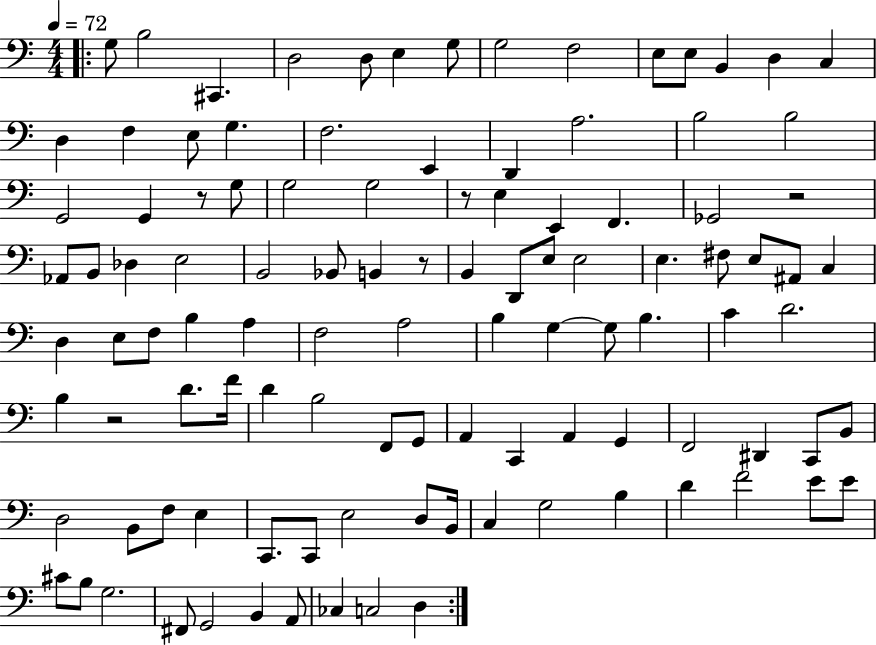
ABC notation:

X:1
T:
M:4/4
L:1/8
Q:1/4=72
K:C clef=bass
|: G, B,4 ^C,,3 | D,4 D, E,2 G, | G,4 F,4 | E, E, B,,2 D,2 C,2 |
D,2 F,2 E, G,3 | F,6 E,,2 | D,,2 A,6 | B,4 B,4 |
G,,4 G,,2 z G, | G,4 G,4 | z E,2 E,,2 F,,3 | _G,,4 z4 |
_A,, B,, _D,2 E,4 | B,,4 _B,, =B,,2 z | B,,2 D,, E, E,4 | E,3 ^F, E, ^A,, C,2 |
D,2 E, F, B,2 A,2 | F,4 A,4 | B,2 G,2- G, B,3 | C2 D6 |
B,2 z4 D3/2 F/2 | D2 B,4 F,, G,, | A,,2 C,,2 A,,2 G,,2 | F,,4 ^D,,2 C,, B,, |
D,4 B,, F, E,2 | C,,3/2 C,, E,4 D, B,,/2 | C,2 G,4 B,2 | D2 F4 E E |
^C B, G,6 | ^F,, G,,4 B,,2 A,, | _C,2 =C,4 D,2 :|